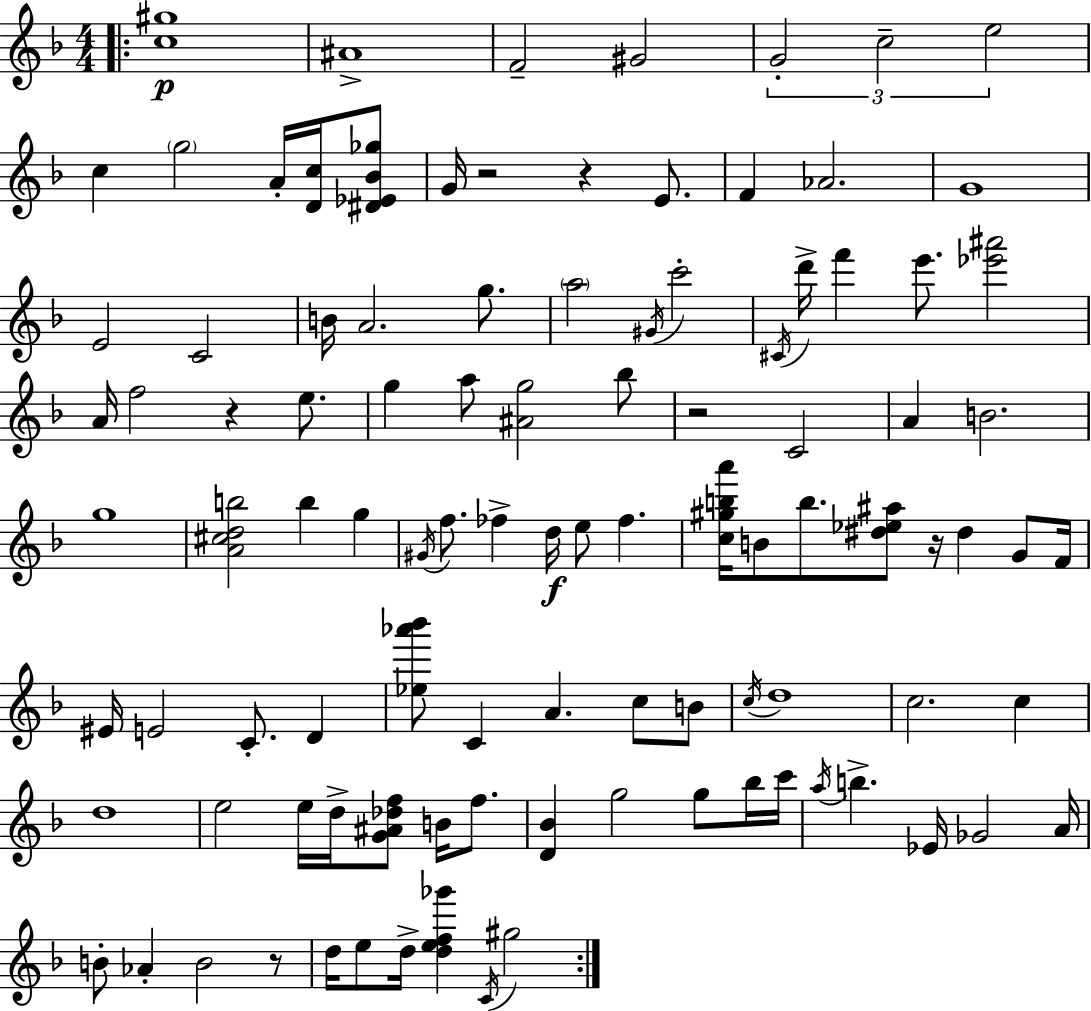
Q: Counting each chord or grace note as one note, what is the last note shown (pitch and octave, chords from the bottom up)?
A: G#5